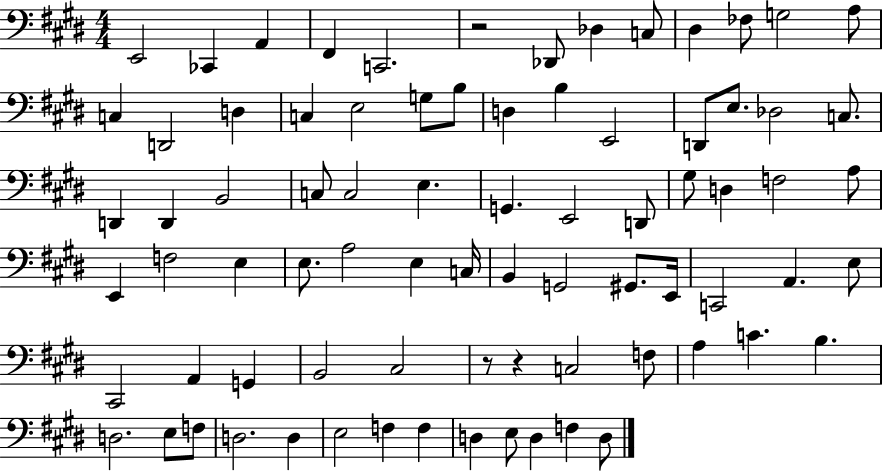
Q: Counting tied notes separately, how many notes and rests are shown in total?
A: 79